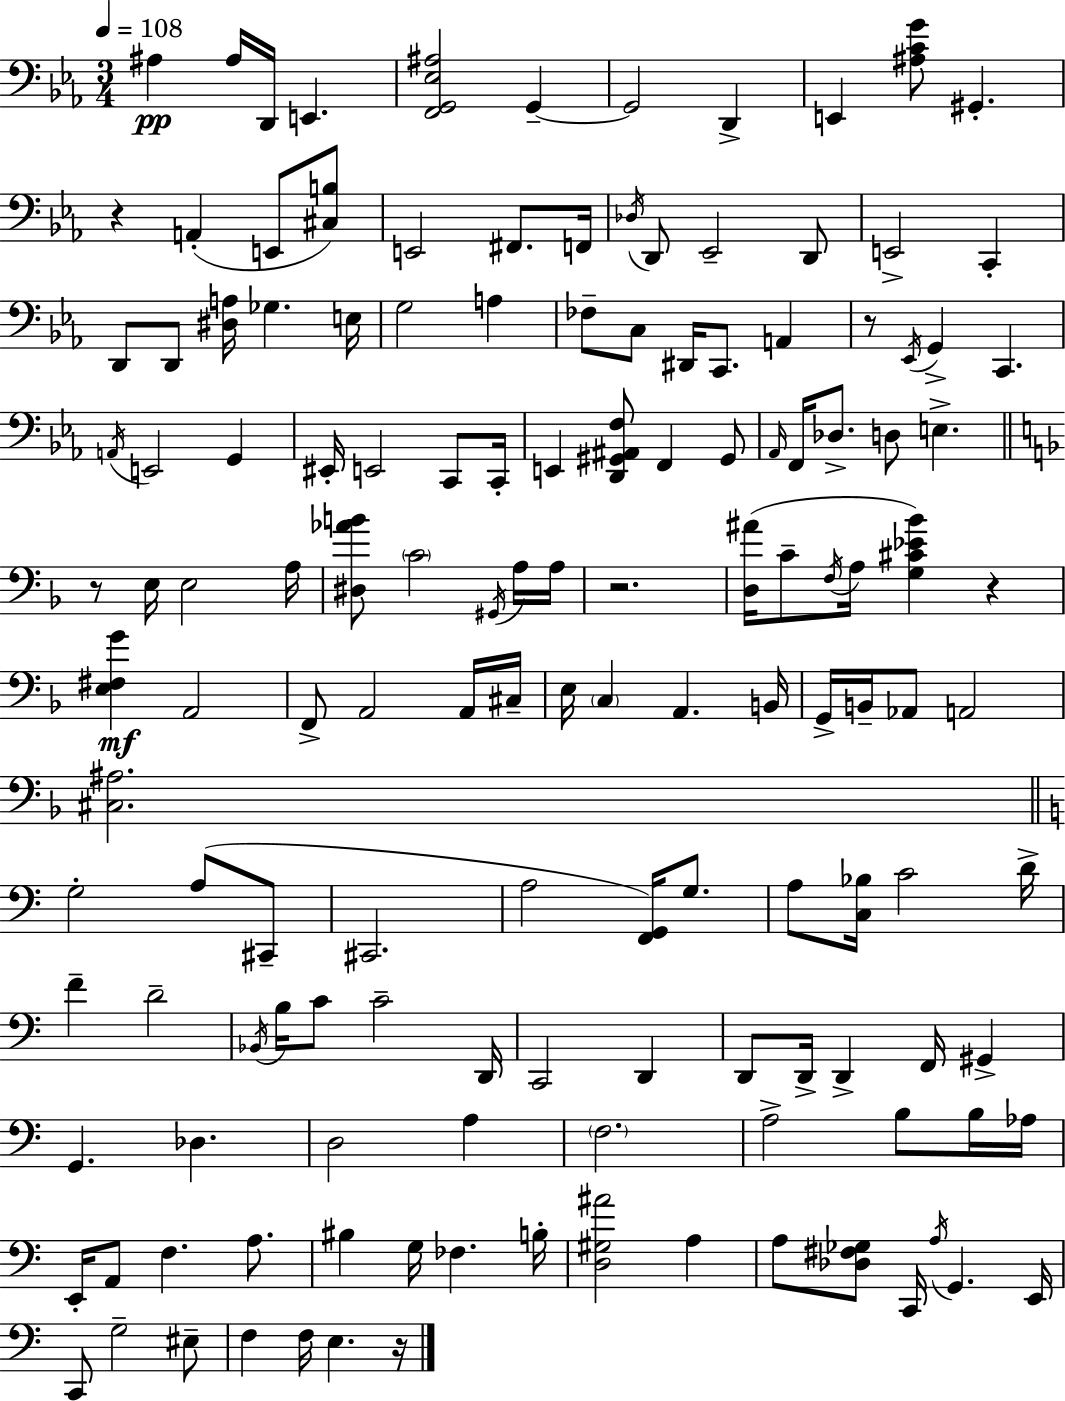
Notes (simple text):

A#3/q A#3/s D2/s E2/q. [F2,G2,Eb3,A#3]/h G2/q G2/h D2/q E2/q [A#3,C4,G4]/e G#2/q. R/q A2/q E2/e [C#3,B3]/e E2/h F#2/e. F2/s {Db3/s} D2/e Eb2/h D2/e E2/h C2/q D2/e D2/e [D#3,A3]/s Gb3/q. E3/s G3/h A3/q Fb3/e C3/e D#2/s C2/e. A2/q R/e {Eb2/s} G2/q C2/q. {A2/s} E2/h G2/q E#2/s E2/h C2/e C2/s E2/q [D2,G#2,A#2,F3]/e F2/q G#2/e {Ab2/s} F2/s Db3/e. D3/e E3/q. R/e E3/s E3/h A3/s [D#3,Ab4,B4]/e C4/h {G#2/s} A3/s A3/s R/h. [D3,A#4]/s C4/e {F3/s} A3/s [G3,C#4,Eb4,Bb4]/q R/q [E3,F#3,G4]/q A2/h F2/e A2/h A2/s C#3/s E3/s C3/q A2/q. B2/s G2/s B2/s Ab2/e A2/h [C#3,A#3]/h. G3/h A3/e C#2/e C#2/h. A3/h [F2,G2]/s G3/e. A3/e [C3,Bb3]/s C4/h D4/s F4/q D4/h {Bb2/s} B3/s C4/e C4/h D2/s C2/h D2/q D2/e D2/s D2/q F2/s G#2/q G2/q. Db3/q. D3/h A3/q F3/h. A3/h B3/e B3/s Ab3/s E2/s A2/e F3/q. A3/e. B#3/q G3/s Fb3/q. B3/s [D3,G#3,A#4]/h A3/q A3/e [Db3,F#3,Gb3]/e C2/s {A3/s} G2/q. E2/s C2/e G3/h E#3/e F3/q F3/s E3/q. R/s